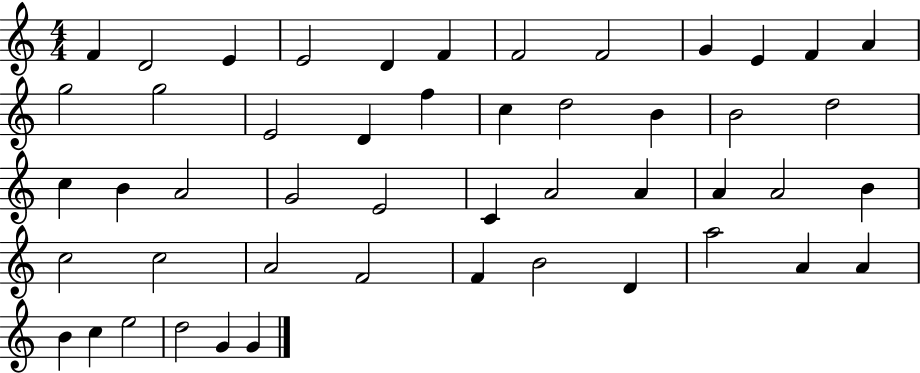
{
  \clef treble
  \numericTimeSignature
  \time 4/4
  \key c \major
  f'4 d'2 e'4 | e'2 d'4 f'4 | f'2 f'2 | g'4 e'4 f'4 a'4 | \break g''2 g''2 | e'2 d'4 f''4 | c''4 d''2 b'4 | b'2 d''2 | \break c''4 b'4 a'2 | g'2 e'2 | c'4 a'2 a'4 | a'4 a'2 b'4 | \break c''2 c''2 | a'2 f'2 | f'4 b'2 d'4 | a''2 a'4 a'4 | \break b'4 c''4 e''2 | d''2 g'4 g'4 | \bar "|."
}